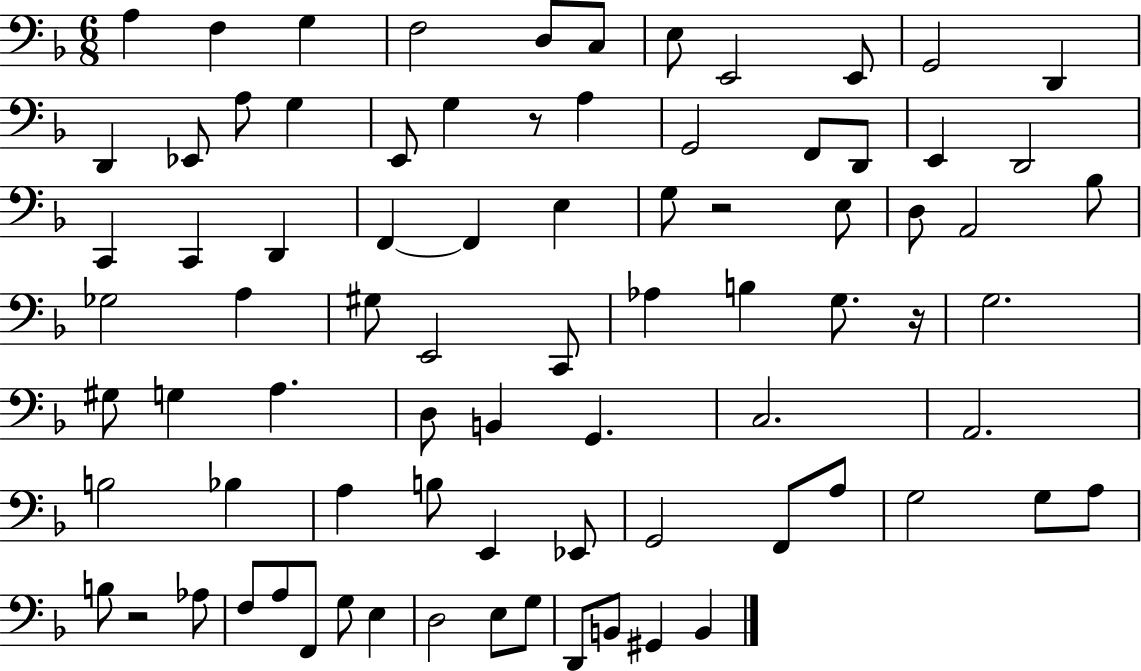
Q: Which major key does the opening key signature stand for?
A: F major